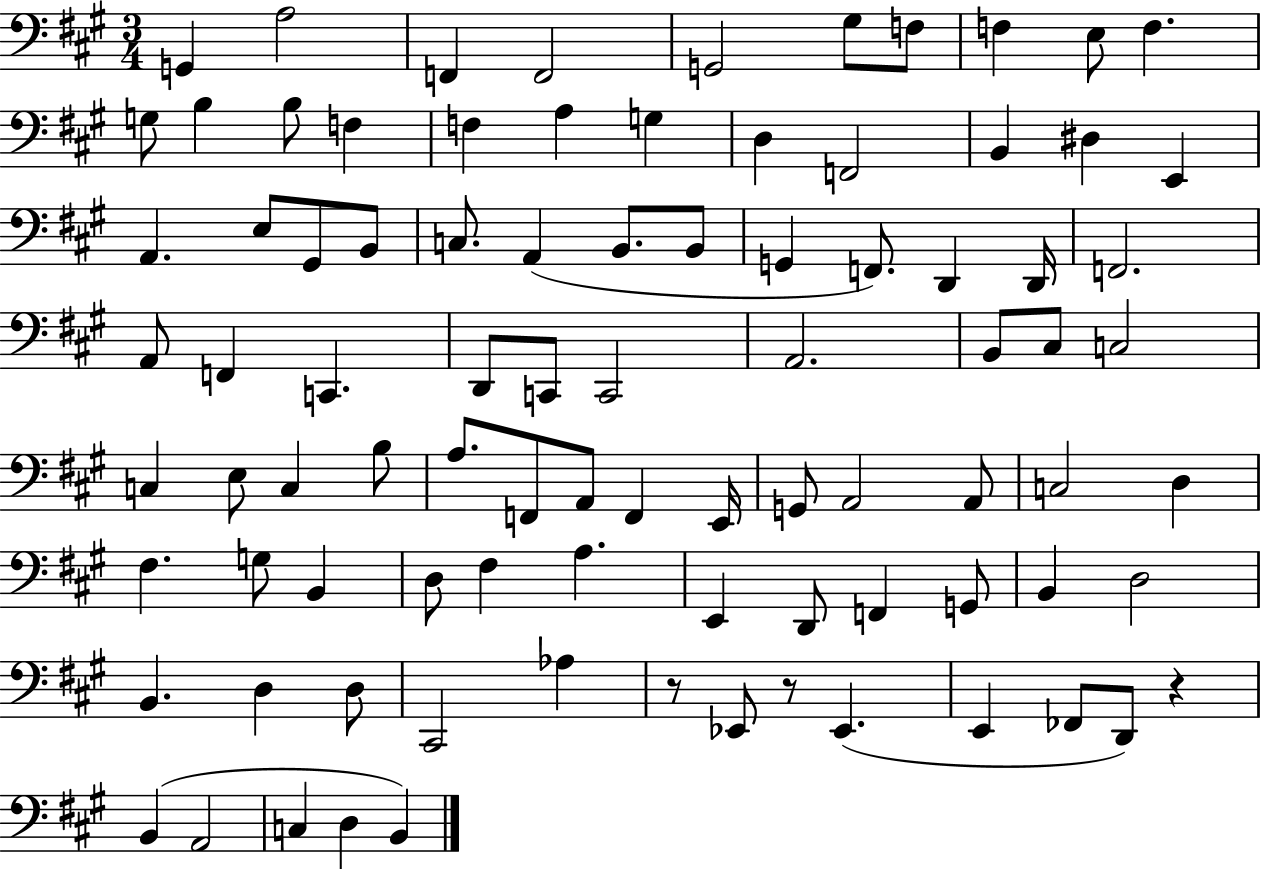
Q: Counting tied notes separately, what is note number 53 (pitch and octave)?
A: F2